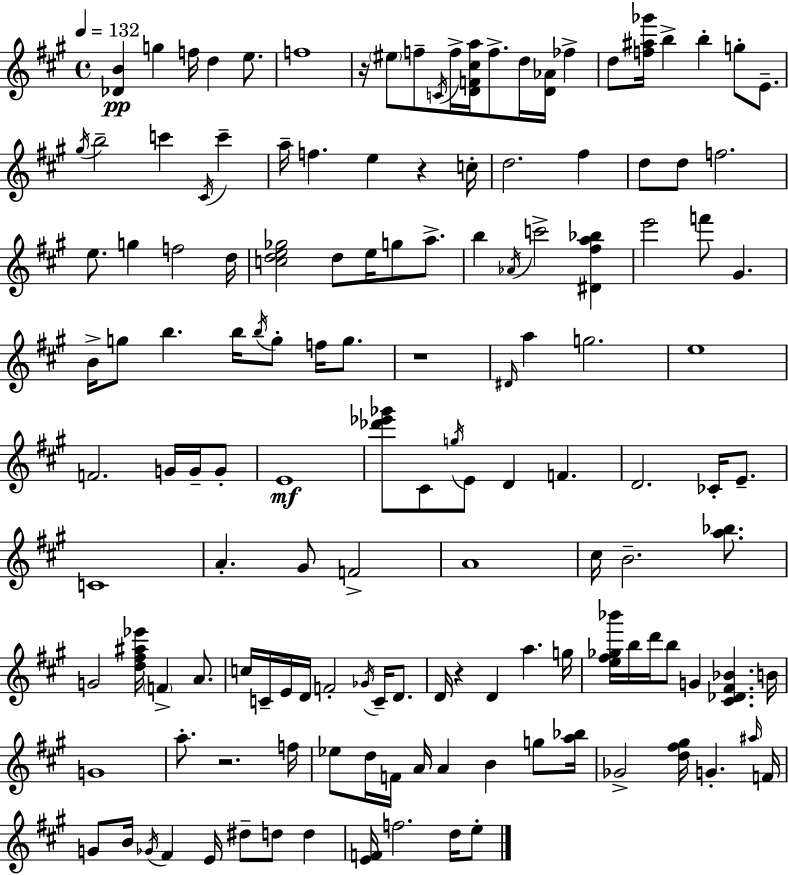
{
  \clef treble
  \time 4/4
  \defaultTimeSignature
  \key a \major
  \tempo 4 = 132
  <des' b'>4\pp g''4 f''16 d''4 e''8. | f''1 | r16 \parenthesize eis''8 f''8-- \acciaccatura { c'16 } f''16-> <d' f' cis'' a''>16 f''8.-> d''16 <d' aes'>16 fes''4-> | d''8 <f'' ais'' ges'''>16 b''4-> b''4-. g''8-. e'8.-- | \break \acciaccatura { gis''16 } b''2-- c'''4 \acciaccatura { cis'16 } c'''4-- | a''16-- f''4. e''4 r4 c''16-. | d''2. fis''4 | d''8 d''8 f''2. | \break e''8. g''4 f''2 d''16 | <c'' d'' e'' ges''>2 d''8 e''16 g''8 a''8.-> | b''4 \acciaccatura { aes'16 } c'''2-> <dis' fis'' a'' bes''>4 | e'''2 f'''8 gis'4. | \break b'16-> g''8 b''4. b''16 \acciaccatura { b''16 } g''8-. f''16 g''8. | r1 | \grace { dis'16 } a''4 g''2. | e''1 | \break f'2. g'16 g'16-- g'8-. | e'1\mf | <des''' ees''' ges'''>8 cis'8 \acciaccatura { g''16 } e'8 d'4 f'4. | d'2. ces'16-. e'8.-- | \break c'1 | a'4.-. gis'8 f'2-> | a'1 | cis''16 b'2.-- <a'' bes''>8. | \break g'2 <d'' fis'' ais'' ees'''>16 \parenthesize f'4-> a'8. | c''16 c'16-- e'16 d'16 f'2-. \acciaccatura { ges'16 } c'16-- d'8. | d'16 r4 d'4 a''4. g''16 | <e'' fis'' ges'' bes'''>16 b''16 d'''16 b''8 g'4 <cis' des' fis' bes'>4. b'16 | \break g'1 | a''8.-. r2. f''16 | ees''8 d''16 f'16 a'16 a'4 b'4 g''8 <a'' bes''>16 | ges'2-> <d'' fis'' gis''>16 g'4.-. \grace { ais''16 } f'16 | \break g'8 b'16 \acciaccatura { ges'16 } fis'4 e'16 dis''8-- d''8 d''4 | <e' f'>16 f''2. d''16 e''8-. | \bar "|."
}